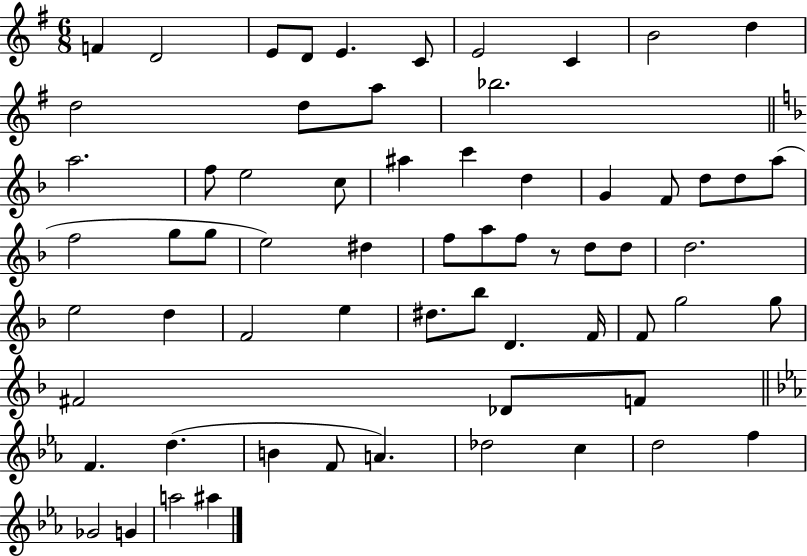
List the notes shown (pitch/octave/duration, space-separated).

F4/q D4/h E4/e D4/e E4/q. C4/e E4/h C4/q B4/h D5/q D5/h D5/e A5/e Bb5/h. A5/h. F5/e E5/h C5/e A#5/q C6/q D5/q G4/q F4/e D5/e D5/e A5/e F5/h G5/e G5/e E5/h D#5/q F5/e A5/e F5/e R/e D5/e D5/e D5/h. E5/h D5/q F4/h E5/q D#5/e. Bb5/e D4/q. F4/s F4/e G5/h G5/e F#4/h Db4/e F4/e F4/q. D5/q. B4/q F4/e A4/q. Db5/h C5/q D5/h F5/q Gb4/h G4/q A5/h A#5/q